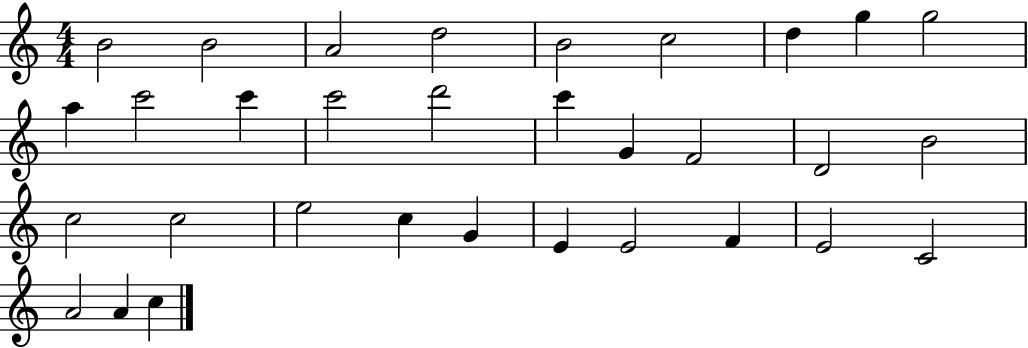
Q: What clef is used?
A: treble